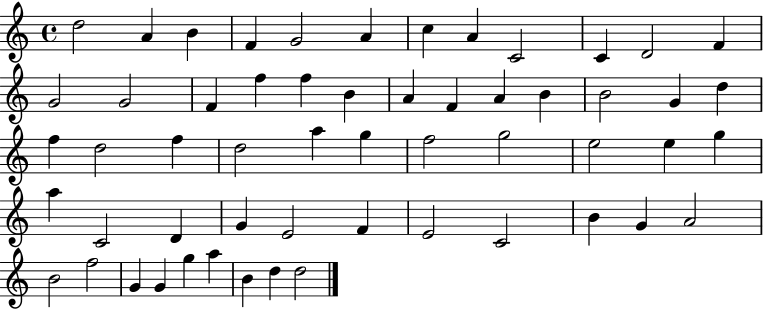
{
  \clef treble
  \time 4/4
  \defaultTimeSignature
  \key c \major
  d''2 a'4 b'4 | f'4 g'2 a'4 | c''4 a'4 c'2 | c'4 d'2 f'4 | \break g'2 g'2 | f'4 f''4 f''4 b'4 | a'4 f'4 a'4 b'4 | b'2 g'4 d''4 | \break f''4 d''2 f''4 | d''2 a''4 g''4 | f''2 g''2 | e''2 e''4 g''4 | \break a''4 c'2 d'4 | g'4 e'2 f'4 | e'2 c'2 | b'4 g'4 a'2 | \break b'2 f''2 | g'4 g'4 g''4 a''4 | b'4 d''4 d''2 | \bar "|."
}